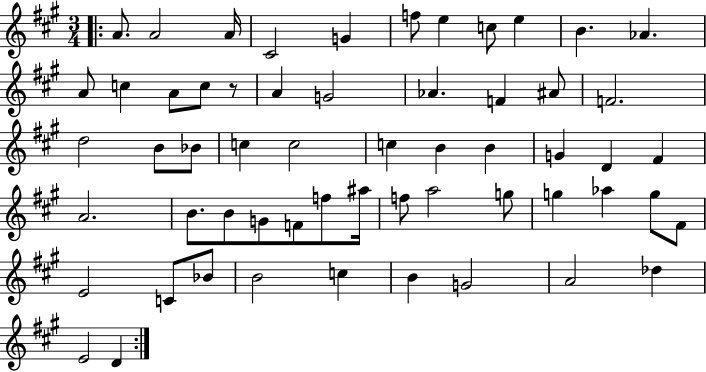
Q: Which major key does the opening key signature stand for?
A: A major